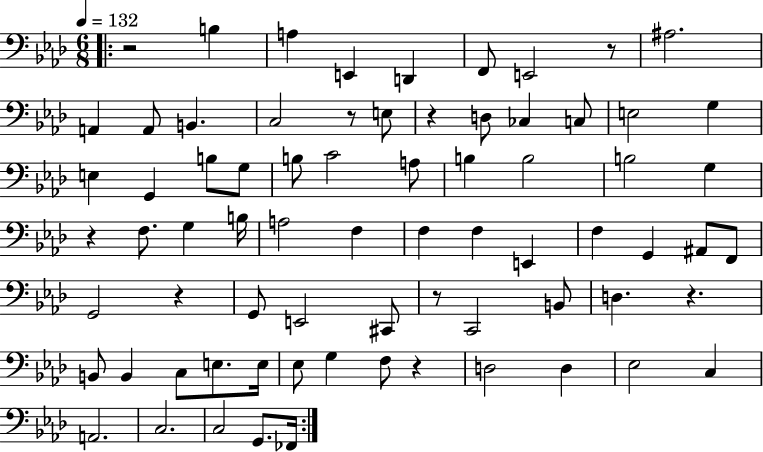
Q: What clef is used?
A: bass